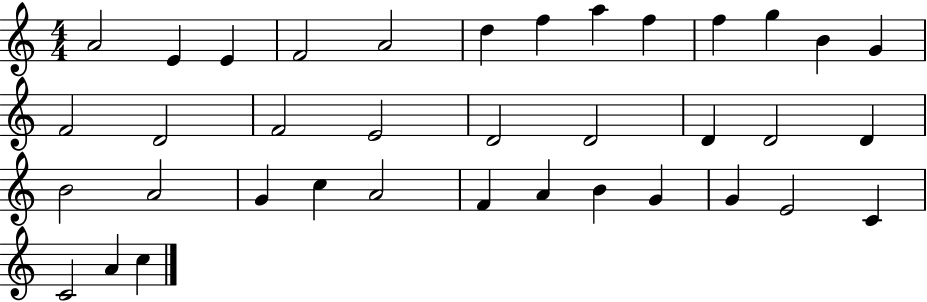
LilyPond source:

{
  \clef treble
  \numericTimeSignature
  \time 4/4
  \key c \major
  a'2 e'4 e'4 | f'2 a'2 | d''4 f''4 a''4 f''4 | f''4 g''4 b'4 g'4 | \break f'2 d'2 | f'2 e'2 | d'2 d'2 | d'4 d'2 d'4 | \break b'2 a'2 | g'4 c''4 a'2 | f'4 a'4 b'4 g'4 | g'4 e'2 c'4 | \break c'2 a'4 c''4 | \bar "|."
}